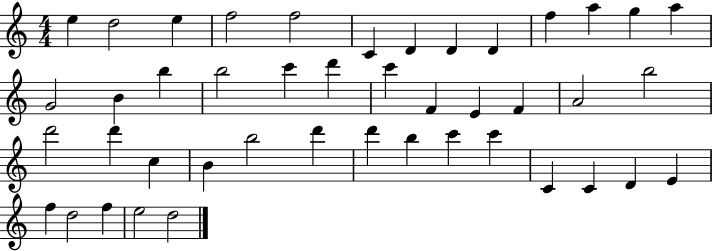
{
  \clef treble
  \numericTimeSignature
  \time 4/4
  \key c \major
  e''4 d''2 e''4 | f''2 f''2 | c'4 d'4 d'4 d'4 | f''4 a''4 g''4 a''4 | \break g'2 b'4 b''4 | b''2 c'''4 d'''4 | c'''4 f'4 e'4 f'4 | a'2 b''2 | \break d'''2 d'''4 c''4 | b'4 b''2 d'''4 | d'''4 b''4 c'''4 c'''4 | c'4 c'4 d'4 e'4 | \break f''4 d''2 f''4 | e''2 d''2 | \bar "|."
}